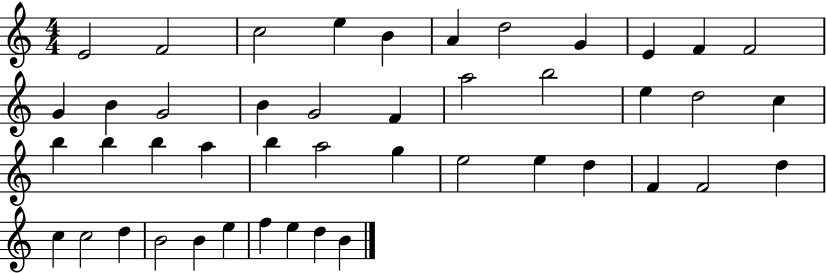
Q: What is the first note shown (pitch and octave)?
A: E4